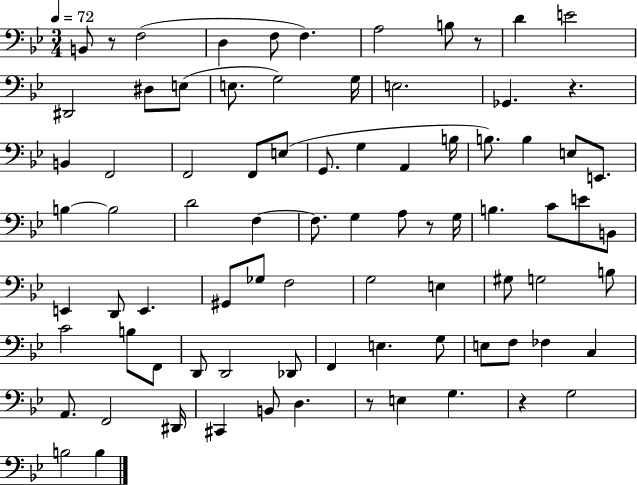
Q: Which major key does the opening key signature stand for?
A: Bb major